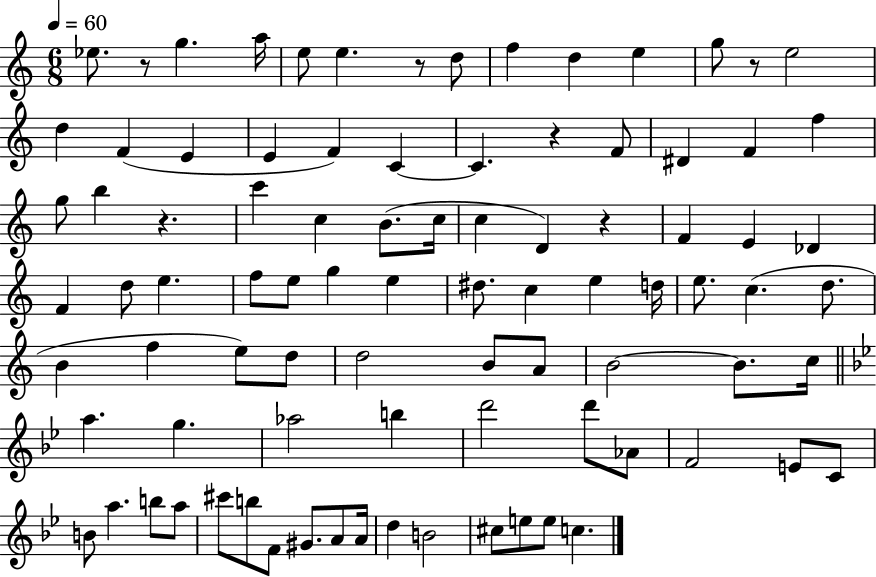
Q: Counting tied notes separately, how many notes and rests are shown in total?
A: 89